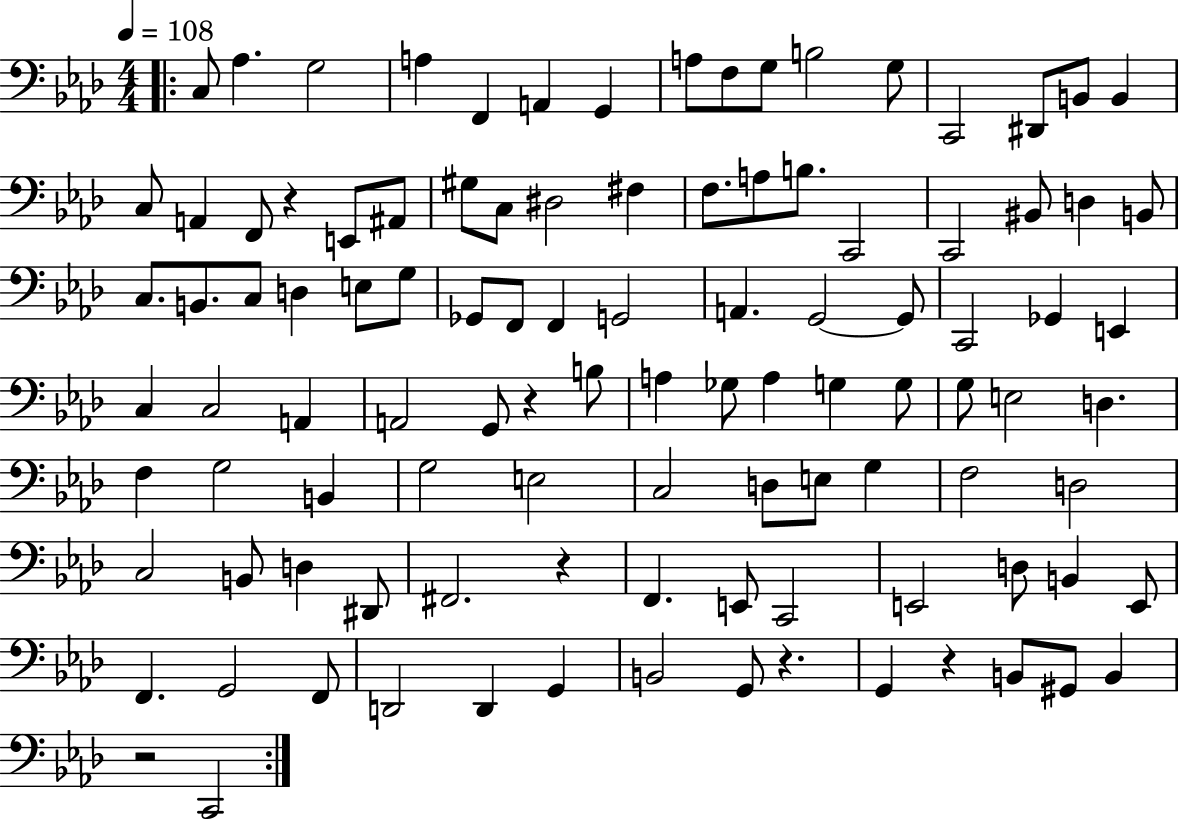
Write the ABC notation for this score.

X:1
T:
M:4/4
L:1/8
Q:1/4=108
K:Ab clef=bass
|: C, A,3 G,4 | =A,2 F,,2 =A,,2 G,,2 | =A, F, G, =B,4 G, | C,,4 ^D,, =B,, =B,,2 |
C, =A,,2 F,, z2 =E,, ^A,, | ^G, C, ^D,4 ^F,2 | F,3/2 =A, =B,3/2 C,,4 | C,,4 ^B,, =D,2 =B,, |
C,3/2 =B,,3/2 C, =D,2 =E, G, | _G,, F,, F,,2 =G,,4 | =A,,3 G,,4- G,, | C,,4 _G,,2 =E,,2 |
C,2 C,4 =A,,2 | =A,,4 G,, z2 =B, | =A,2 _G, =A,2 =G,2 =G, | G, =E,4 =D,3 |
F,2 G,4 =B,,2 | G,4 =E,4 | C,4 =D, =E, G,2 | F,4 =D,4 |
C,4 =B,, =D,2 ^D,, | ^F,,6 z2 | F,,3 =E,, C,,4 | =E,,4 =D, =B,,2 =E,, |
F,,3 G,,4 F,, | =D,,4 =D,,2 G,,2 | =B,,4 G,, z3 | G,,2 z2 =B,, ^G,, =B,,2 |
z4 C,,4 :|